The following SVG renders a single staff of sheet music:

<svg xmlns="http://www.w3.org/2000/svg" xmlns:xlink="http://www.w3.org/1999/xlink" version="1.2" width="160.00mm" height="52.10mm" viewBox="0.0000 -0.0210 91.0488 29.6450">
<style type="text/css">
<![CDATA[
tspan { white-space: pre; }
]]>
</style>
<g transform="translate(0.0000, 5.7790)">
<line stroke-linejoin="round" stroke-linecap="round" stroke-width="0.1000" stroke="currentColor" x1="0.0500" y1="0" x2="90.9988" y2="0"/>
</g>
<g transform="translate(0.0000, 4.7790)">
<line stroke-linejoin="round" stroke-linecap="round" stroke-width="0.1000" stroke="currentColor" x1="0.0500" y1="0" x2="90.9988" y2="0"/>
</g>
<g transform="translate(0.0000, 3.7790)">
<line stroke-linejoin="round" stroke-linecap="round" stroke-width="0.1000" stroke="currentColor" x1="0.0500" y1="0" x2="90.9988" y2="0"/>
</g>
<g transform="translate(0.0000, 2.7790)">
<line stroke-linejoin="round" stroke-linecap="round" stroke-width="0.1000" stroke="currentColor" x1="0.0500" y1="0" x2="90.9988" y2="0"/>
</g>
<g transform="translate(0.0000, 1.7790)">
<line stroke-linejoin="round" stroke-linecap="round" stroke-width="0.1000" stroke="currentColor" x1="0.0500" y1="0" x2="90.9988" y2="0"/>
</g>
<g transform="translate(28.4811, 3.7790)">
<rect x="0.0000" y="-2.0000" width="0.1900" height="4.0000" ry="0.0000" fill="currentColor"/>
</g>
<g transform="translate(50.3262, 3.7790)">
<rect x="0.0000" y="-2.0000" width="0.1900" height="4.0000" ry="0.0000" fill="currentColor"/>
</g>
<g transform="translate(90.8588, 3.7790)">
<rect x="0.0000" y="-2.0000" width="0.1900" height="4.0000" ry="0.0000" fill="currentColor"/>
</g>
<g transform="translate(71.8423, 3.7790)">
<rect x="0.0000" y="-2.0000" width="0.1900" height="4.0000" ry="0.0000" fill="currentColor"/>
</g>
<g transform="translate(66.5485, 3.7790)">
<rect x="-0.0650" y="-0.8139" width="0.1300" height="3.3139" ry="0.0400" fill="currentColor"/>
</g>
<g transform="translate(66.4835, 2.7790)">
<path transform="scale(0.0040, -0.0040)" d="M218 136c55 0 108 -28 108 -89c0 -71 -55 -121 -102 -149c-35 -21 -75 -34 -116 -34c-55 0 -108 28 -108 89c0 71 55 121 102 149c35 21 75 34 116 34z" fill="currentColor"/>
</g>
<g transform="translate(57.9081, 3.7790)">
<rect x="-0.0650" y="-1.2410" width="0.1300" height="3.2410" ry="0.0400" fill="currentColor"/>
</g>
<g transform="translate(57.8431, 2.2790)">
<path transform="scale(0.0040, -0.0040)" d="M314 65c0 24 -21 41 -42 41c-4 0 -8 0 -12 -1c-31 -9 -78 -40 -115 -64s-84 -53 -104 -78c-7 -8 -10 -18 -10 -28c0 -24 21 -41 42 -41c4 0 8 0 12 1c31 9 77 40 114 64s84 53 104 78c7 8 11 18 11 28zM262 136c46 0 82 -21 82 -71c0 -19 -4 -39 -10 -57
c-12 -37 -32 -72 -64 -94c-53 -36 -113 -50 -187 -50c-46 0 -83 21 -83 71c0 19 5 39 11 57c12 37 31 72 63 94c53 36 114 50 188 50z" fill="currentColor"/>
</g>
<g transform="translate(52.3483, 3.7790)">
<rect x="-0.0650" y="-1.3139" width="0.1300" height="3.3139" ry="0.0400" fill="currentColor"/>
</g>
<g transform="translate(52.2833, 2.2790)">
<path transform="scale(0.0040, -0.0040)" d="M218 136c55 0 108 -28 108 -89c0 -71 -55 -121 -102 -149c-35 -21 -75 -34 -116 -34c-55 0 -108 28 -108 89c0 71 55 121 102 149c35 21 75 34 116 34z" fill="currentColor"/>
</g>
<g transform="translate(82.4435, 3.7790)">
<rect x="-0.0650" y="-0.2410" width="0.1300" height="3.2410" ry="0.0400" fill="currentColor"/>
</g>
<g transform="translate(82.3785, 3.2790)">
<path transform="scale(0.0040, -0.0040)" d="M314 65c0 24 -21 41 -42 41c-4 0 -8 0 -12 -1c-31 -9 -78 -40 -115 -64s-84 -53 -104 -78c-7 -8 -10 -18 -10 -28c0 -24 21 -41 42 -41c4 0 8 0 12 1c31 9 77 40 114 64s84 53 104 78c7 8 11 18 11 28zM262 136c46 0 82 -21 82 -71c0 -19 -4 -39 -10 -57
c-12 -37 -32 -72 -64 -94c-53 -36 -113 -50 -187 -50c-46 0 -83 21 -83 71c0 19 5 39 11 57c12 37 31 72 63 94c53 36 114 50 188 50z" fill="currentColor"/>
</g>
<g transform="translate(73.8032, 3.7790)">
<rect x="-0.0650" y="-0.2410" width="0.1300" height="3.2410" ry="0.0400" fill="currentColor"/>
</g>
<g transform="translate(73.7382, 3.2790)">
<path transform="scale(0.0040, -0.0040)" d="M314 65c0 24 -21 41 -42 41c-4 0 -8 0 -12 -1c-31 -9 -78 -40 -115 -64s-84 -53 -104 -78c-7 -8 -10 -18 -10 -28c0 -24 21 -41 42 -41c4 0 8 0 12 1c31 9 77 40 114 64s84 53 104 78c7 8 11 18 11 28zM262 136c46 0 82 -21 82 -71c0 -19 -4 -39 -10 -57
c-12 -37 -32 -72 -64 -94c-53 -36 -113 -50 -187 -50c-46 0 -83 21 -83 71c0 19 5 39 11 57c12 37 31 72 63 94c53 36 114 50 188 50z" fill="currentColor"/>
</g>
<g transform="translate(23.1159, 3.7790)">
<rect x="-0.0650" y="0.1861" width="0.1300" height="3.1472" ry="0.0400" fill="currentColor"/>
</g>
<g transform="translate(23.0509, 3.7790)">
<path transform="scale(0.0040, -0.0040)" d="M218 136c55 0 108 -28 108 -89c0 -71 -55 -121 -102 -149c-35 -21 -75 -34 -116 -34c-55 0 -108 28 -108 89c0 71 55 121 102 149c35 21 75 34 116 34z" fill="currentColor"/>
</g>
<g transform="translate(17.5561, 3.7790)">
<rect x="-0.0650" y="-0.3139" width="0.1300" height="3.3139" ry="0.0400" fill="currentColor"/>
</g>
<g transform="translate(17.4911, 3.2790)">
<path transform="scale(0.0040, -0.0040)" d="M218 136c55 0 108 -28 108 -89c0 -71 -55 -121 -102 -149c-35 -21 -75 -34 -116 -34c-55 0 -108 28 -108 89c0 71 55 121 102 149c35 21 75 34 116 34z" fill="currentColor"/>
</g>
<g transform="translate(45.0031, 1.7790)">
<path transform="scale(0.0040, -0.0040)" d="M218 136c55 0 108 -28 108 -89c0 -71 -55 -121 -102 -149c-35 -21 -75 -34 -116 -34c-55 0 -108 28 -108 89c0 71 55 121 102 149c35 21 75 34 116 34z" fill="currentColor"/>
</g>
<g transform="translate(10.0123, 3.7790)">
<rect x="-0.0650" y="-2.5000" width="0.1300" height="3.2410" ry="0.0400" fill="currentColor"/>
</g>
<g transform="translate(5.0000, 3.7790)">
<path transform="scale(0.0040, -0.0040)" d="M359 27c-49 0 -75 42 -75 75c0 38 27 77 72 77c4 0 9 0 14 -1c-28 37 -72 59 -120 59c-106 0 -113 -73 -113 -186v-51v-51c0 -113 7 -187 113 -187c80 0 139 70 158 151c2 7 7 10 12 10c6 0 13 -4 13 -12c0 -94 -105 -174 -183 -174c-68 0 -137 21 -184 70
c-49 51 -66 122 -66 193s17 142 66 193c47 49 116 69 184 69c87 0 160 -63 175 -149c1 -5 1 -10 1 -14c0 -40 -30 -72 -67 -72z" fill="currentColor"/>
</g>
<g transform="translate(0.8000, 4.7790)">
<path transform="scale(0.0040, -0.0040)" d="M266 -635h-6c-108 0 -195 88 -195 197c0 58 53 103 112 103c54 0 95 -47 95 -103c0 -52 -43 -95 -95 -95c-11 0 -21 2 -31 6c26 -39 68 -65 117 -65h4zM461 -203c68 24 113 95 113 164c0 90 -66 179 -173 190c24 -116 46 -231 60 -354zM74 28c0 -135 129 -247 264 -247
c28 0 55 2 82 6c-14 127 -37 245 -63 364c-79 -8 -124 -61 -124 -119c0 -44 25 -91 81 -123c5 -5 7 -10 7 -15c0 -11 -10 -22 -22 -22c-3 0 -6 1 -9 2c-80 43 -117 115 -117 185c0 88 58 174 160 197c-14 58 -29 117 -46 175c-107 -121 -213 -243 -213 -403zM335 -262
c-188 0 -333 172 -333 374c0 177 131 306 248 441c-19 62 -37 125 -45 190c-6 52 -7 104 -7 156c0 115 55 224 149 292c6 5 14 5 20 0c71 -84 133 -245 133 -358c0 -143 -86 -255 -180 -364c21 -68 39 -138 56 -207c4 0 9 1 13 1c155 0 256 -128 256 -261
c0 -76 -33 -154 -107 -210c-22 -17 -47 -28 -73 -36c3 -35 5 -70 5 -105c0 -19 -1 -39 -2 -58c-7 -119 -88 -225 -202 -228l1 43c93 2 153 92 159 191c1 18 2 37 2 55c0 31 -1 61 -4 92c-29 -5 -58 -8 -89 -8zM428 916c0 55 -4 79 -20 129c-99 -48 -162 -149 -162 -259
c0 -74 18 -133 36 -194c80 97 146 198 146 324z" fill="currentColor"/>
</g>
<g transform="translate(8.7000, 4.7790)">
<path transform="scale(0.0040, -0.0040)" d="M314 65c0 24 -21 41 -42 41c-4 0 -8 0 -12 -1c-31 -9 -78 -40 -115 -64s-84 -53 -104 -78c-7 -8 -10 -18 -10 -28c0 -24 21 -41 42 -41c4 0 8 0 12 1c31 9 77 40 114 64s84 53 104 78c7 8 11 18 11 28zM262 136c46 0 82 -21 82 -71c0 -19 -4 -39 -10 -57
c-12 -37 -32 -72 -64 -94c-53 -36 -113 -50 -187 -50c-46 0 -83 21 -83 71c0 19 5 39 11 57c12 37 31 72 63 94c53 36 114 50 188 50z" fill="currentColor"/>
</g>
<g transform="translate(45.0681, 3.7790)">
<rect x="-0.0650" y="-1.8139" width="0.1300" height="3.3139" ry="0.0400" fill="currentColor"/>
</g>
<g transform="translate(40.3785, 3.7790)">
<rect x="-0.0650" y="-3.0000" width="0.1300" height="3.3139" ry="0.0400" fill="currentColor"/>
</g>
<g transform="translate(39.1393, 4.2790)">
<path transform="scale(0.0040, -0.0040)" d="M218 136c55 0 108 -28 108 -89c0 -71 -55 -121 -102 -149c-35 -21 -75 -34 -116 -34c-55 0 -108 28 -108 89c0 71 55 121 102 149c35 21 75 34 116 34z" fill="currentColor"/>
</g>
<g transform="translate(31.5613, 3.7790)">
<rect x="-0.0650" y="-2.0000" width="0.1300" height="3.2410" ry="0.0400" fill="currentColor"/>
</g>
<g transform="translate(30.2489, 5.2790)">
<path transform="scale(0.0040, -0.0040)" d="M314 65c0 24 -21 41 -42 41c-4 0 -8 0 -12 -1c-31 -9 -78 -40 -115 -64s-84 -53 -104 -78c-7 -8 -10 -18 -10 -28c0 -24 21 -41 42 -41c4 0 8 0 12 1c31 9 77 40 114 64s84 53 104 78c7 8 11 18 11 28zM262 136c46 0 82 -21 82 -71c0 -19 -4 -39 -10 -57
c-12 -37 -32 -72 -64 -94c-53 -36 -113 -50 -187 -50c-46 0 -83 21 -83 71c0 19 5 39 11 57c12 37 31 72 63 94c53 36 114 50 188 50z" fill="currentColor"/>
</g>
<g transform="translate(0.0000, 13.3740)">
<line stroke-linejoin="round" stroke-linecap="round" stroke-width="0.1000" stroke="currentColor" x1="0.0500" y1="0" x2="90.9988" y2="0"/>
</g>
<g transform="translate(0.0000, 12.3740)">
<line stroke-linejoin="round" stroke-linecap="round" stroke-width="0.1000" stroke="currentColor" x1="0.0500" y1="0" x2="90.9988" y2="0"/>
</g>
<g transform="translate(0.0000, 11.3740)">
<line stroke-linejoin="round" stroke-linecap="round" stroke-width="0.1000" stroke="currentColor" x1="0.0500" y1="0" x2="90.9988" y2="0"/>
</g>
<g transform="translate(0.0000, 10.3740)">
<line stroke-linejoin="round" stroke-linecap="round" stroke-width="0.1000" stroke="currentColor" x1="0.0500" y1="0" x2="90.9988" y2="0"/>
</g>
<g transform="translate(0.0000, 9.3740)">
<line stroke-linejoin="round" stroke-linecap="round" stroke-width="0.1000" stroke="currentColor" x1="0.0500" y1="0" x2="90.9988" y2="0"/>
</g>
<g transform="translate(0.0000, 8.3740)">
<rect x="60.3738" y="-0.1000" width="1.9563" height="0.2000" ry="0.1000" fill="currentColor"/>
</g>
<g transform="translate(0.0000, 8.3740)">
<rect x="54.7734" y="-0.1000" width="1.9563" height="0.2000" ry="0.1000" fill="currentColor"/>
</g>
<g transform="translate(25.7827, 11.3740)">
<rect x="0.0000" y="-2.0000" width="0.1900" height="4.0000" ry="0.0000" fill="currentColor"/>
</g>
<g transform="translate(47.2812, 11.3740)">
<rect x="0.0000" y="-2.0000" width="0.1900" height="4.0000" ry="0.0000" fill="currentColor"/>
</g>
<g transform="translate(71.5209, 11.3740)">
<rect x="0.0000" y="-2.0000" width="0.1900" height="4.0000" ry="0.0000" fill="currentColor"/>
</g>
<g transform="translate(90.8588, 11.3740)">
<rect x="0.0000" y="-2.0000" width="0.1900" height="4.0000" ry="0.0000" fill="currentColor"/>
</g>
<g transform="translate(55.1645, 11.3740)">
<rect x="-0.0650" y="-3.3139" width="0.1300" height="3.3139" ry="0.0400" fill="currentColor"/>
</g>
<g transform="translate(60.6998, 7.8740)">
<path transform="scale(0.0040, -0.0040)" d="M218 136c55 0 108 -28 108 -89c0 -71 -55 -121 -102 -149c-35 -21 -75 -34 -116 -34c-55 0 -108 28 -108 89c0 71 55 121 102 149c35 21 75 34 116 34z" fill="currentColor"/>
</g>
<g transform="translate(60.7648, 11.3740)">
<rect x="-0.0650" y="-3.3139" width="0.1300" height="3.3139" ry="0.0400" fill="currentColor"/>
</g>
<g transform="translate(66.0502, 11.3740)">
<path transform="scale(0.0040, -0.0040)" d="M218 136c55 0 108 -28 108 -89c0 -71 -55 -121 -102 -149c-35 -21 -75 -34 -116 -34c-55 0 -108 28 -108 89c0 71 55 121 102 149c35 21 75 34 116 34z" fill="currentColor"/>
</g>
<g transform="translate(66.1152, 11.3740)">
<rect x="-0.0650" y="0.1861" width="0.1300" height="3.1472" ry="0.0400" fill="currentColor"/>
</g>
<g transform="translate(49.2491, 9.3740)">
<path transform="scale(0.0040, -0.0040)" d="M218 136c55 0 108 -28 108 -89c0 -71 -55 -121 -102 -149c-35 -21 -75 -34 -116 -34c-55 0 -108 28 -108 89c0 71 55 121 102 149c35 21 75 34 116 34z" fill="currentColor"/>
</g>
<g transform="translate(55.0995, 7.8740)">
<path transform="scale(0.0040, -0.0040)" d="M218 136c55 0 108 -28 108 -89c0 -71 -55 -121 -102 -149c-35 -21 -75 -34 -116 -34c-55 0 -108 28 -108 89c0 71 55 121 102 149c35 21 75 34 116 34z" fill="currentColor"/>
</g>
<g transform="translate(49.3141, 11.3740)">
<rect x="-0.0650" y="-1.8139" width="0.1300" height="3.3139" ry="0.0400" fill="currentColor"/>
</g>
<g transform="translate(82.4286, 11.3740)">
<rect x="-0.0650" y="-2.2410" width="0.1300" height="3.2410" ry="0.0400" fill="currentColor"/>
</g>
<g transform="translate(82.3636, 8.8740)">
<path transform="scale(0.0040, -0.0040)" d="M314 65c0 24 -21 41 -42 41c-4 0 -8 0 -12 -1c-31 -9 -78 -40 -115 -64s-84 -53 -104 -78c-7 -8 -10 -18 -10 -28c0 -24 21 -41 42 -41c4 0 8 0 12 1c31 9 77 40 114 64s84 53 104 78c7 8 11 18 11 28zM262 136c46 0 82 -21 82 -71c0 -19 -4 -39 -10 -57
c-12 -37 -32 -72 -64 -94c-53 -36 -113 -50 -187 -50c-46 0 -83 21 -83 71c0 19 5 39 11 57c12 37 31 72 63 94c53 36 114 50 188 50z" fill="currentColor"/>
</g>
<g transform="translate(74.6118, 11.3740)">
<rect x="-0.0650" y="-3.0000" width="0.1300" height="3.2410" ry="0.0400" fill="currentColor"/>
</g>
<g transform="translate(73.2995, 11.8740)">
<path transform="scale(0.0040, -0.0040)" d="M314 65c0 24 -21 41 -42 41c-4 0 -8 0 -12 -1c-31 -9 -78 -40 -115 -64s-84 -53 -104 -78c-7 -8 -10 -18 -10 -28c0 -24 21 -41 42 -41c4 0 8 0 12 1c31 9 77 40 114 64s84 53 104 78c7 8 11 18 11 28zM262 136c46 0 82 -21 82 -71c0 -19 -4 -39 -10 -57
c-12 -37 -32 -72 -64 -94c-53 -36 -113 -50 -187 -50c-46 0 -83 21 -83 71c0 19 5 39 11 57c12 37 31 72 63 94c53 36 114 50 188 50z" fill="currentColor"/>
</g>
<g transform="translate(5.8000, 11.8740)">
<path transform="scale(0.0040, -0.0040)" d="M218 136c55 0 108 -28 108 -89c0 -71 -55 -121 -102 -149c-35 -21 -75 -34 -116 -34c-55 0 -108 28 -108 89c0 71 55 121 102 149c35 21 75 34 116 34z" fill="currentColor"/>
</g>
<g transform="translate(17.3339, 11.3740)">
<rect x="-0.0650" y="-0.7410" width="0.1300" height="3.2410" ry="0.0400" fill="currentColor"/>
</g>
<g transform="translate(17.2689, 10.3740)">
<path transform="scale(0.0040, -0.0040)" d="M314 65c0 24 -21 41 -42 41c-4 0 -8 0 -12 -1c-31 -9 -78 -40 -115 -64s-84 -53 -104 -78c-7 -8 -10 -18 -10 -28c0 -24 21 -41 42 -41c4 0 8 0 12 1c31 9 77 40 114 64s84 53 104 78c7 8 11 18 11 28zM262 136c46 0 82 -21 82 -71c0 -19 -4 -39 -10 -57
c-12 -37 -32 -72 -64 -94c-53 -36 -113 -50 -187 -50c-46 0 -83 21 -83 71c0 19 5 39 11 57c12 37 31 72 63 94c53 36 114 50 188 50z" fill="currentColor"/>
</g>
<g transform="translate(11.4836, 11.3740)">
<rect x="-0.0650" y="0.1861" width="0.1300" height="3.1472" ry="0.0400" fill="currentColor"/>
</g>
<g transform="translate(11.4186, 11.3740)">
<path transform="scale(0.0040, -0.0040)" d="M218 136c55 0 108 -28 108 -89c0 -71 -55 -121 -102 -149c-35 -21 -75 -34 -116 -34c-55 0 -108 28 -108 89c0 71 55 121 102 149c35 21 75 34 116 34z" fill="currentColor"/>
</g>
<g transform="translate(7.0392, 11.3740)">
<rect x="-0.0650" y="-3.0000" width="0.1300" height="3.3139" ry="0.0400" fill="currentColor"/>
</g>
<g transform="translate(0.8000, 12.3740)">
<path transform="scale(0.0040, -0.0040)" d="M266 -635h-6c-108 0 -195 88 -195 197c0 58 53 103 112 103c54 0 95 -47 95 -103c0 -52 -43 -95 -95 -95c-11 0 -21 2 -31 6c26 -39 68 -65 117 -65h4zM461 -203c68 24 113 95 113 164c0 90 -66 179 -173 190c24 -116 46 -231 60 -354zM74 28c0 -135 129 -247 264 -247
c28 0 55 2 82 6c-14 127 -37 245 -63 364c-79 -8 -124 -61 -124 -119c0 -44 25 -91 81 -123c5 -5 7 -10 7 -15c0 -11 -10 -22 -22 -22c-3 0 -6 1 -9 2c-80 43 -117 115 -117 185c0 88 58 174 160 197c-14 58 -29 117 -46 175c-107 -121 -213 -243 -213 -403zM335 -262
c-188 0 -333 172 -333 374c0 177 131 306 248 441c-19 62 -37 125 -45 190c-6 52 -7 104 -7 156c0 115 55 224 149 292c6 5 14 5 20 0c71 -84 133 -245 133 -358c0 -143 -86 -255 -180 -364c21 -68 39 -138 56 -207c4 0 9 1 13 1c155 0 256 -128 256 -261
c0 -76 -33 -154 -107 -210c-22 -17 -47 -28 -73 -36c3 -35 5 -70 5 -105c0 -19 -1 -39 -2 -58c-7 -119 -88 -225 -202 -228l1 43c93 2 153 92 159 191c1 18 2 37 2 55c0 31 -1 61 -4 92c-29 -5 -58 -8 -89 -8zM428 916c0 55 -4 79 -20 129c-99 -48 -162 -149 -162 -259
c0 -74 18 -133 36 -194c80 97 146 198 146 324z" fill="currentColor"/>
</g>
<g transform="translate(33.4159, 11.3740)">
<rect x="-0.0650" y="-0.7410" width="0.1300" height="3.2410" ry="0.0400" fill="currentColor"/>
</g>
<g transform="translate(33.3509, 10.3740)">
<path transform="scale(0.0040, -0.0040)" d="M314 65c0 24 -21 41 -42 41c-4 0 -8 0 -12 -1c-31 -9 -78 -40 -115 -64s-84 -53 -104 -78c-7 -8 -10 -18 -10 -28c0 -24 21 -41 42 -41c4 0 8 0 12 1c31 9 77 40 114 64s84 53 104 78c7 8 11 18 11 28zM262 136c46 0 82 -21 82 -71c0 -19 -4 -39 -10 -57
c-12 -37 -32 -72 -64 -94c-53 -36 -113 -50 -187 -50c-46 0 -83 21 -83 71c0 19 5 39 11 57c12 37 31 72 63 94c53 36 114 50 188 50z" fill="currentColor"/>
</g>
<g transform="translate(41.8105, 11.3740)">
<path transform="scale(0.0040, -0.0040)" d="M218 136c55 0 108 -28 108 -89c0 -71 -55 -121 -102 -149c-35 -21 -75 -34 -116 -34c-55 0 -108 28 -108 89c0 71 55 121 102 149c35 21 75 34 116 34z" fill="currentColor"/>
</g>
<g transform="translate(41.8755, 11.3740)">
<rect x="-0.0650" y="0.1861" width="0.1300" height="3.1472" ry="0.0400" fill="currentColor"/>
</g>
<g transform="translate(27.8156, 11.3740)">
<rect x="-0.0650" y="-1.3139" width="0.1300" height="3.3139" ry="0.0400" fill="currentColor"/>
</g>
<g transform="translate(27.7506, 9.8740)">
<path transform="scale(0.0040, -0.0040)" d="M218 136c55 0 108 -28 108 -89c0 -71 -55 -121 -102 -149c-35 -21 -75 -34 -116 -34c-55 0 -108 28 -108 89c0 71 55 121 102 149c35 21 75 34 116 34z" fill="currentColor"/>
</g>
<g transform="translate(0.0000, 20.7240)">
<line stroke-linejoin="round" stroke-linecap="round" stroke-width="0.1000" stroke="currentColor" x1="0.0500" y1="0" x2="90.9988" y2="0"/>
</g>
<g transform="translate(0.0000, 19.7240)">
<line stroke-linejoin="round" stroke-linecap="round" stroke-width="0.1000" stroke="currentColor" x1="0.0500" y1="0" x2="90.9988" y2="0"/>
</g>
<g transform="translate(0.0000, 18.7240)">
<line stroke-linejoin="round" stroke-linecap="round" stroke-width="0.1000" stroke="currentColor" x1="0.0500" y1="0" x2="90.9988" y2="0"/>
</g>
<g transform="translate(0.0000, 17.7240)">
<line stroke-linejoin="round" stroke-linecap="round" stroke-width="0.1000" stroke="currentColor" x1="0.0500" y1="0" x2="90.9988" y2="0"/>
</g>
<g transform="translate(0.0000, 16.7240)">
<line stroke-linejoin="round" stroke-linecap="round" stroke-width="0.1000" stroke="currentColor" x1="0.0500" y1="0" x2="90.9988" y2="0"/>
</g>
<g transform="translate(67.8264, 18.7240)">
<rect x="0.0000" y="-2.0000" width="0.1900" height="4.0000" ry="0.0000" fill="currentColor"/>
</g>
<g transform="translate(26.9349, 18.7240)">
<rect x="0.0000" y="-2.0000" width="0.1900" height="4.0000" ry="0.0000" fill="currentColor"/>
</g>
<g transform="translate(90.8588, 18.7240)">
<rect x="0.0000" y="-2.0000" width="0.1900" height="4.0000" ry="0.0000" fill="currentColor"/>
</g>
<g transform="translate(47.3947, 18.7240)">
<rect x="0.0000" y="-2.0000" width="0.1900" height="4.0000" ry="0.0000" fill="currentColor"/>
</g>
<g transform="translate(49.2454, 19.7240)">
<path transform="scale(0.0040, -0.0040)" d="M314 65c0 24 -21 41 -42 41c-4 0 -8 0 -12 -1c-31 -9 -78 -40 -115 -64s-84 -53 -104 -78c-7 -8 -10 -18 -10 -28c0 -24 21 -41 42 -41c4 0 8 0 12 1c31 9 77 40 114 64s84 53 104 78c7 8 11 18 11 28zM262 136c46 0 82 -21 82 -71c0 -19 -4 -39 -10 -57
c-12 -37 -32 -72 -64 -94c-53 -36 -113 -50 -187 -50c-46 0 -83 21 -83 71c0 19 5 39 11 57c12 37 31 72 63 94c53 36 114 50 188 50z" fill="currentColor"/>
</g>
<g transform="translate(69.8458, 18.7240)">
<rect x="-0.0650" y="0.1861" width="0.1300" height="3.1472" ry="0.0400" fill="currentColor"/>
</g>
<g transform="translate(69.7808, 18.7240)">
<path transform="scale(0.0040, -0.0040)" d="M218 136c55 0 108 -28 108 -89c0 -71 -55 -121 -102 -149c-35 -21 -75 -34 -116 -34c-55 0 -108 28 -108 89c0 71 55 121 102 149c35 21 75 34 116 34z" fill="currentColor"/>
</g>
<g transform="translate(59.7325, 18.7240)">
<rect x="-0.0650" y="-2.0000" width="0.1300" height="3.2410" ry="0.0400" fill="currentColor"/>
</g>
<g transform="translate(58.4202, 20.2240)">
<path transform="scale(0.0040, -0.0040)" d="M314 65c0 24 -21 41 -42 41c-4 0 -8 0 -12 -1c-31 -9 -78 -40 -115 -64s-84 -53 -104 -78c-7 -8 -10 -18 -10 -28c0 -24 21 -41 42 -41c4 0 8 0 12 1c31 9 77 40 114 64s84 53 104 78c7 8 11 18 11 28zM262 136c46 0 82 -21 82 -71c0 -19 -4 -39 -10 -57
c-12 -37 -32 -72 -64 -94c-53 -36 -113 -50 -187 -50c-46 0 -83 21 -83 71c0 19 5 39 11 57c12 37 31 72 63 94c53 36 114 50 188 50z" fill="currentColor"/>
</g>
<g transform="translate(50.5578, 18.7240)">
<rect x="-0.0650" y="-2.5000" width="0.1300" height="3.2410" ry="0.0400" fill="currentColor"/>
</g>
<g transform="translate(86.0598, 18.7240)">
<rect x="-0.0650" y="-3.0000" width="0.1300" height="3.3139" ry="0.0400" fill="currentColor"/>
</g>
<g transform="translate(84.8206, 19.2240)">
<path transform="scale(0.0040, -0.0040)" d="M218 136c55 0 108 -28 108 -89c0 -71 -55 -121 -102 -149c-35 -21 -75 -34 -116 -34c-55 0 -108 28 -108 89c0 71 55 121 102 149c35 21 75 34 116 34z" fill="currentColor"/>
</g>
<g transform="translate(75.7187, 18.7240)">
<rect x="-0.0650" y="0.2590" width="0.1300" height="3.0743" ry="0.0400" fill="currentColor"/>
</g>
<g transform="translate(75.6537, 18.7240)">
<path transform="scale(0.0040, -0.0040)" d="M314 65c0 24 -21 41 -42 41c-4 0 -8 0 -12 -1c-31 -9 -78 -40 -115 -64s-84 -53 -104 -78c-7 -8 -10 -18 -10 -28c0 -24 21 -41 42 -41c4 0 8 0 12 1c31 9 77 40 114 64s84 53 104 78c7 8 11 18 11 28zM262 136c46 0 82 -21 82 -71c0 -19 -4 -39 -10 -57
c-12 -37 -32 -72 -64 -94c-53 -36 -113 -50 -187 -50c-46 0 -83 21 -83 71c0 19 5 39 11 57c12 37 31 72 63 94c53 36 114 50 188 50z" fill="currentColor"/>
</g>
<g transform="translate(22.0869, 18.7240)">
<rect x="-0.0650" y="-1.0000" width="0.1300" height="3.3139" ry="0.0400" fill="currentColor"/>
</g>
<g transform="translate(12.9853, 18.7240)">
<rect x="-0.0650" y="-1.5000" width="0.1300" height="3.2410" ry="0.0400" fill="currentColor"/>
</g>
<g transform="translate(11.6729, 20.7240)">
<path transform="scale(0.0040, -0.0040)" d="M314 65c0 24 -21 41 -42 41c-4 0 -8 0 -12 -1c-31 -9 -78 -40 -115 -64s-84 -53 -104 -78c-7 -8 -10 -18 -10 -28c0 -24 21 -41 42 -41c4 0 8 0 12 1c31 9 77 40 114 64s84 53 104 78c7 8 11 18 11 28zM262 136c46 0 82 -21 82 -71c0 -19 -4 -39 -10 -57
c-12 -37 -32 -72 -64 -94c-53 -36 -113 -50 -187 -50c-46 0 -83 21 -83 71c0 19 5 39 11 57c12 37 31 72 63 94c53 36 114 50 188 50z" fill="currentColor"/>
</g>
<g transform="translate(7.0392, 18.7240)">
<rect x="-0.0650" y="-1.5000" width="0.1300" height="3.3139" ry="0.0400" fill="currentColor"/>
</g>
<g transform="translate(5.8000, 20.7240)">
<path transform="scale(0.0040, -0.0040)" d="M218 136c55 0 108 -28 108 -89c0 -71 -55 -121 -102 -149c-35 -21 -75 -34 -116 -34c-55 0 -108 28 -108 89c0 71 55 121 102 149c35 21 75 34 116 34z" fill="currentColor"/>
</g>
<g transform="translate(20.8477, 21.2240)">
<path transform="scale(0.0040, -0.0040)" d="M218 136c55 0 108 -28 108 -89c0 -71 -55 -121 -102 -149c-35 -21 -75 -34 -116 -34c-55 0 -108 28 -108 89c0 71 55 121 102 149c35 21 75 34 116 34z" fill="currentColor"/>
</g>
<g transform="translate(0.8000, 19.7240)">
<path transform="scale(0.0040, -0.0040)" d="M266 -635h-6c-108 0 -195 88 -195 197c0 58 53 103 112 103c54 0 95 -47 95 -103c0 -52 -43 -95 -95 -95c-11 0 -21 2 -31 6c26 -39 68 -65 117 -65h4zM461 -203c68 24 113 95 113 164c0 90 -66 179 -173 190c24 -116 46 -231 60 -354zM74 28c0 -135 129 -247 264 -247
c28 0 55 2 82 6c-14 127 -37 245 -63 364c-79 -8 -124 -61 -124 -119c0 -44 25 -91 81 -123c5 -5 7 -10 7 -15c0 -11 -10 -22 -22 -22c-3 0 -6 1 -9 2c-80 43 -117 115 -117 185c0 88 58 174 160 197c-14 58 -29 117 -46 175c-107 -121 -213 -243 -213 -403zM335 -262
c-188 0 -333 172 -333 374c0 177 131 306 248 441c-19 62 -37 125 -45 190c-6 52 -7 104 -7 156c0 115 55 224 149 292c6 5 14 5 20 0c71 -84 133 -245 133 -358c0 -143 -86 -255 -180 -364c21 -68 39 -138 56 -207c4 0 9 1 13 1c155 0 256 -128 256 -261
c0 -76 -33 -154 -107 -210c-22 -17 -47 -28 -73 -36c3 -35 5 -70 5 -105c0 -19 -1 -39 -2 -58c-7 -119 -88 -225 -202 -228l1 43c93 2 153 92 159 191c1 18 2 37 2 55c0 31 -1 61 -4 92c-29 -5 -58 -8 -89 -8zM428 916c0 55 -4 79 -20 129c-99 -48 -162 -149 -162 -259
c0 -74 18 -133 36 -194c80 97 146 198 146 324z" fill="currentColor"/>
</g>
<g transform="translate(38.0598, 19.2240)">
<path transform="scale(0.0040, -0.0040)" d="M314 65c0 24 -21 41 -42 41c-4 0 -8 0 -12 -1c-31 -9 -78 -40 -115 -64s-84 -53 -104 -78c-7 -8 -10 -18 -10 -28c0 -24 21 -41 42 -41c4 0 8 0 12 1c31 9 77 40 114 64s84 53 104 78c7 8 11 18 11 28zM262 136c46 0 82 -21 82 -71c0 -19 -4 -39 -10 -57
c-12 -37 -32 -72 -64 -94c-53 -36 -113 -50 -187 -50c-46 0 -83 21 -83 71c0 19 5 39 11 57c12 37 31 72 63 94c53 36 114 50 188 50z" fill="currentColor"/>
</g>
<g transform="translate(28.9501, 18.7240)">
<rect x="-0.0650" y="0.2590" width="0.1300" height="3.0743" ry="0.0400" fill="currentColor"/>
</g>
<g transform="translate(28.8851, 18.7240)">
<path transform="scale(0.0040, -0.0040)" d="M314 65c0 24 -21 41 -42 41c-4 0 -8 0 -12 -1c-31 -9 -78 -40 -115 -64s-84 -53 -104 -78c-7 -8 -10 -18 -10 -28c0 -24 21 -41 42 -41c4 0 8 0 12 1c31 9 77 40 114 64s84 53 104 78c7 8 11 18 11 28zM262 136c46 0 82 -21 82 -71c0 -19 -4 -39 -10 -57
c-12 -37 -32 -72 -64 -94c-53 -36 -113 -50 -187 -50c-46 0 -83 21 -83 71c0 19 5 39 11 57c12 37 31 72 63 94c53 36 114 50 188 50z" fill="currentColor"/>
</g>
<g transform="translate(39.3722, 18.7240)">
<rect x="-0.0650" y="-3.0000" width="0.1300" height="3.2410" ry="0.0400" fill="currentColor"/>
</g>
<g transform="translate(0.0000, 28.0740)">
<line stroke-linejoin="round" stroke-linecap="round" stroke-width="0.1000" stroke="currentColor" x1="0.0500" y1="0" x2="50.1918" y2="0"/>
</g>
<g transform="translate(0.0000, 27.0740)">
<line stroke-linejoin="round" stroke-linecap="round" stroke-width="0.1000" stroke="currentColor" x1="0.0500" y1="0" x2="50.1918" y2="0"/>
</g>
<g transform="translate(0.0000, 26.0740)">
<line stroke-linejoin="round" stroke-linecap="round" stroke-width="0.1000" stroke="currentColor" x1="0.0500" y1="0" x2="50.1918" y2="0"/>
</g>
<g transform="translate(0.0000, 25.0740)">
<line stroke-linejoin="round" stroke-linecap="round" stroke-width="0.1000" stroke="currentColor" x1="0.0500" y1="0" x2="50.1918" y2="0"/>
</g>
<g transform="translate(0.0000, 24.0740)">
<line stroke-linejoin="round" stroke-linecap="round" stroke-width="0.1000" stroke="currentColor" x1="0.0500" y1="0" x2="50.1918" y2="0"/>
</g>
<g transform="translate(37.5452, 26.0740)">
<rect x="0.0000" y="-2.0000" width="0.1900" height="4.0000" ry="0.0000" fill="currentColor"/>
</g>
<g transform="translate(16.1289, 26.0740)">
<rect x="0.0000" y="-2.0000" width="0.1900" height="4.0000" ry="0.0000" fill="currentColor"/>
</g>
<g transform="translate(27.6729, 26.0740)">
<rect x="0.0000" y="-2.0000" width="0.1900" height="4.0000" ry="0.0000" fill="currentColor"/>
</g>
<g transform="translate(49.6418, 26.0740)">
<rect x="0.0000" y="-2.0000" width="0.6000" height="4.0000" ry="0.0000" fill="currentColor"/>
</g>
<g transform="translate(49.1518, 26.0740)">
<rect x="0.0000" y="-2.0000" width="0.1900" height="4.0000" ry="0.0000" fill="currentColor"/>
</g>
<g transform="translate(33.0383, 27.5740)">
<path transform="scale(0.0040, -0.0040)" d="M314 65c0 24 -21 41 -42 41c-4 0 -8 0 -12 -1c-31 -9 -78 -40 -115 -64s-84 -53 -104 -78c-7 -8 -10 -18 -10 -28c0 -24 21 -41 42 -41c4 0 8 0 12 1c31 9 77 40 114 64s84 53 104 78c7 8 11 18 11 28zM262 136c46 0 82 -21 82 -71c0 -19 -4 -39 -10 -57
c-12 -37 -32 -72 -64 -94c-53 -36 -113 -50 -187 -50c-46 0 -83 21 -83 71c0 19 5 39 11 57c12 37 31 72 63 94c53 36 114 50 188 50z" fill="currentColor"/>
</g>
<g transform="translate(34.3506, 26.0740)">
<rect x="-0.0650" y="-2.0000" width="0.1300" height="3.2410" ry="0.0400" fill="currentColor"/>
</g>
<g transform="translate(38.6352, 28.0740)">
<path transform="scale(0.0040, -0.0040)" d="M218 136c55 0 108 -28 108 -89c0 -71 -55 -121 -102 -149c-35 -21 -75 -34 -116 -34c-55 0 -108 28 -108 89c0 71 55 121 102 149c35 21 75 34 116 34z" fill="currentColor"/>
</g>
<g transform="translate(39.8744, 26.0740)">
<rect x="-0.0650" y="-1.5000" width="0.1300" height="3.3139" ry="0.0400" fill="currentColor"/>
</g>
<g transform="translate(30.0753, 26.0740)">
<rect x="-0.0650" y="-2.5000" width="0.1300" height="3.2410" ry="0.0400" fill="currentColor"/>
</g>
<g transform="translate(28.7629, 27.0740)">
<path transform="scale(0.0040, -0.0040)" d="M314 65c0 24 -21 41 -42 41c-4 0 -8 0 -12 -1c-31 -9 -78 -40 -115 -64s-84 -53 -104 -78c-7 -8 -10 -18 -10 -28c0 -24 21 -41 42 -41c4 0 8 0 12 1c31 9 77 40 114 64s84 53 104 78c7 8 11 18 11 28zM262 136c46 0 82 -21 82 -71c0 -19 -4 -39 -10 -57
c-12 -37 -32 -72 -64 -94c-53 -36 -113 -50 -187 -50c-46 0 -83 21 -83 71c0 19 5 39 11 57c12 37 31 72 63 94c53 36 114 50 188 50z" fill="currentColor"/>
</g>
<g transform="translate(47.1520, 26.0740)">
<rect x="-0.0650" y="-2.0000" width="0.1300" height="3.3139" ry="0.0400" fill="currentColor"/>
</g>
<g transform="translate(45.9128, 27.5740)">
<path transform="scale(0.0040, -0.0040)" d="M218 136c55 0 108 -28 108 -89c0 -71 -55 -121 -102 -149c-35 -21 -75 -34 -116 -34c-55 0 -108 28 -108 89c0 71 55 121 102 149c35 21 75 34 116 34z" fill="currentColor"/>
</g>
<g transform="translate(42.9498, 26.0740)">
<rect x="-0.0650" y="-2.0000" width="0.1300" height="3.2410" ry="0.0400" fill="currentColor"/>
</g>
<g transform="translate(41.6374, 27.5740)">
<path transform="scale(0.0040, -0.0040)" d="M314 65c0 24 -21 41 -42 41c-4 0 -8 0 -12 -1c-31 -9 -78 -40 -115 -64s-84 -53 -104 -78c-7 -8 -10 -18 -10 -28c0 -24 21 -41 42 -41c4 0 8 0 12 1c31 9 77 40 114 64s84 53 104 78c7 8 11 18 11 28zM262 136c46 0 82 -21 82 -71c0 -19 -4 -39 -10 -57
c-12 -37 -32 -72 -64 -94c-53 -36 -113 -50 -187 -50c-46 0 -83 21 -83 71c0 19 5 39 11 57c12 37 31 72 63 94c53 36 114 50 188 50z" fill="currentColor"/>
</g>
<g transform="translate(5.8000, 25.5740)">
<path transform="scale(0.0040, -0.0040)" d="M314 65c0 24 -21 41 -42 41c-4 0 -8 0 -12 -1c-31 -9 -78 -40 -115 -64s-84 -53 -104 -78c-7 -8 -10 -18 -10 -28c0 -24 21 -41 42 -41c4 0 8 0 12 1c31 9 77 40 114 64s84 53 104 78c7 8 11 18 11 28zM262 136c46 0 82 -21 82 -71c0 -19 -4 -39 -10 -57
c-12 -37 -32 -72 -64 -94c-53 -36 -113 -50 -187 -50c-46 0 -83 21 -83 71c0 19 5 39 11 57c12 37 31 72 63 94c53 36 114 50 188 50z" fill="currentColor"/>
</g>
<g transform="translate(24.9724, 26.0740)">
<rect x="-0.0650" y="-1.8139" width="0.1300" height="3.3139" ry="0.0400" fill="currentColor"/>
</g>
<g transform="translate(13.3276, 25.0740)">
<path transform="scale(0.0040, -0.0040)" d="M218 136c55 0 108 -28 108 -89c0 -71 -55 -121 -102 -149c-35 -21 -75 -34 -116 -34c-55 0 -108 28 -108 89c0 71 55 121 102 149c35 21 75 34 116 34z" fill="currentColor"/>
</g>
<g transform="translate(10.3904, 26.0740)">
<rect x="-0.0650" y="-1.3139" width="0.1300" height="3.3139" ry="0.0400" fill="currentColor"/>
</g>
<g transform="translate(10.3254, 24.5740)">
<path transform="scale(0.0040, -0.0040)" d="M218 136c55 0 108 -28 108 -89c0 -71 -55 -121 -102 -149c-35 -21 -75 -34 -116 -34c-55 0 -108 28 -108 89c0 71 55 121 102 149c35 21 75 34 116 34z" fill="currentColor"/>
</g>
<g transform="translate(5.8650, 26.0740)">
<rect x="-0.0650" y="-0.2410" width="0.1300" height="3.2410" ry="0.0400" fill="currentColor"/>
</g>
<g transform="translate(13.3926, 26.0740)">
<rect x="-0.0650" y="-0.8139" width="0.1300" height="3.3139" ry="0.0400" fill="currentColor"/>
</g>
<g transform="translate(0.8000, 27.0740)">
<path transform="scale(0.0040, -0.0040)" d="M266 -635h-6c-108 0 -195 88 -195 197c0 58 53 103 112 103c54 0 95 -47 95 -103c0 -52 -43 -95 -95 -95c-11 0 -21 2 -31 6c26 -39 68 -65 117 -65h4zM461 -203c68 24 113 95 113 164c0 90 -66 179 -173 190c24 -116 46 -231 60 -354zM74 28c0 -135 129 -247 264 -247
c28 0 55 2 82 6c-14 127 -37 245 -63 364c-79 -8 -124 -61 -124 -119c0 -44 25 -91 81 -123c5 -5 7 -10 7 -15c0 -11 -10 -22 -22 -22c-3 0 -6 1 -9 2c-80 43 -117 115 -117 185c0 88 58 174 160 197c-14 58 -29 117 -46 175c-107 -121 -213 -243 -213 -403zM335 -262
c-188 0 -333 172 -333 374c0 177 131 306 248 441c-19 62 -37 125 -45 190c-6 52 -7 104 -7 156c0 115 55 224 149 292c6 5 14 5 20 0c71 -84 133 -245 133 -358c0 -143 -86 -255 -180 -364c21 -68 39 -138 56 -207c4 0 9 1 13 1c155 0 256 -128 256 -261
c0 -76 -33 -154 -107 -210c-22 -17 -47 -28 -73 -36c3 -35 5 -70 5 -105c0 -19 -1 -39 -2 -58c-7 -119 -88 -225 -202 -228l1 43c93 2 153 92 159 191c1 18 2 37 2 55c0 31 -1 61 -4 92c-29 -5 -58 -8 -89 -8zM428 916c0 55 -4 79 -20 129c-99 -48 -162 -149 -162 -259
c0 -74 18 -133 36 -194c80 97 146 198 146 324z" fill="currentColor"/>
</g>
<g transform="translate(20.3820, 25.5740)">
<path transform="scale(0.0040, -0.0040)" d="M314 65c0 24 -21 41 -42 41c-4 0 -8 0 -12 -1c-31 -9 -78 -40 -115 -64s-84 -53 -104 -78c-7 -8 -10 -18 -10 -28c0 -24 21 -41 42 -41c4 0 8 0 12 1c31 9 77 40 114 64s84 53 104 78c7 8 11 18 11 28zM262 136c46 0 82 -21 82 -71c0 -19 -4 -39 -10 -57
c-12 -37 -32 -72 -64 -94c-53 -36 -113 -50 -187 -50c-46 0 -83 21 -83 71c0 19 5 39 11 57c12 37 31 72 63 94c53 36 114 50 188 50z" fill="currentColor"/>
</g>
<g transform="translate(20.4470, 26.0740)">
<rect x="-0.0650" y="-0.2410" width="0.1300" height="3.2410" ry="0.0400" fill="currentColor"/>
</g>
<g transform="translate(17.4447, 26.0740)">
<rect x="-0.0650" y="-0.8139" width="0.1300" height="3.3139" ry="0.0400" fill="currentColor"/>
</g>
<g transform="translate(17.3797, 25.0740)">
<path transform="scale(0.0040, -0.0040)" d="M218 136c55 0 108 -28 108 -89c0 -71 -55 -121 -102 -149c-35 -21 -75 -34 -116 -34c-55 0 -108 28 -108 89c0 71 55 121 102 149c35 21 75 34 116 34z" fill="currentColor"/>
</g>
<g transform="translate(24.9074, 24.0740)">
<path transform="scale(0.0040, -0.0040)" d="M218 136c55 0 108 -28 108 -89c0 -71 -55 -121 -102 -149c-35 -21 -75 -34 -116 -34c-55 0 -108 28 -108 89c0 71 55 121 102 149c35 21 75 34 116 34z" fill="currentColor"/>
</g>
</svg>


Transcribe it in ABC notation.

X:1
T:
M:C
L:1/8
K:C
G4 c2 B2 | F4 A2 f2 | e2 e4 d2 | c4 c4 |
A2 B2 d4 | e2 d4 B2 | f2 b2 b2 B2 | A4 g4 |
E2 E4 D2 | B4 A4 | G4 F4 | B2 B4 A2 |
c4 e2 d2 | d2 c4 f2 | G4 F4 | E2 F4 F2 |]